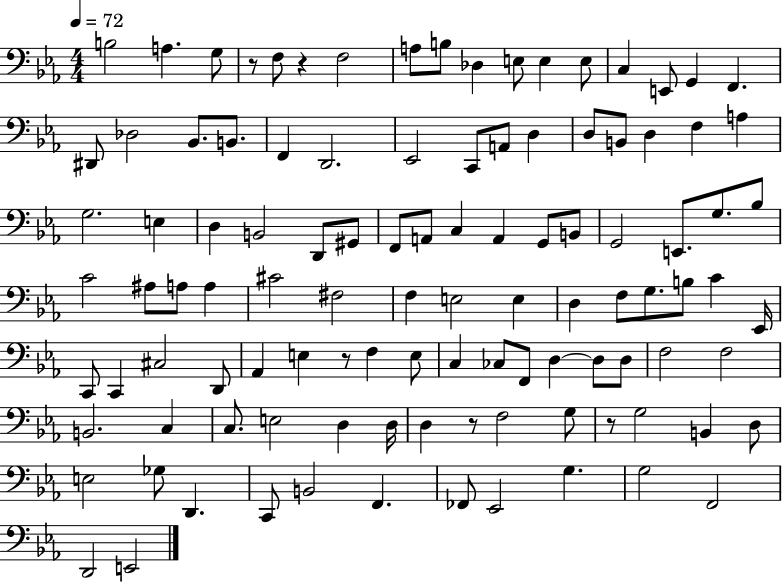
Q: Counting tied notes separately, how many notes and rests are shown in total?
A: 107